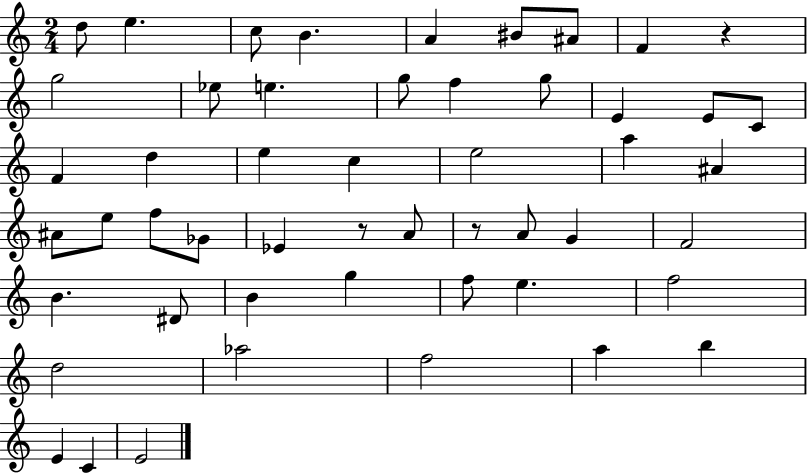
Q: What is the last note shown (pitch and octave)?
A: E4